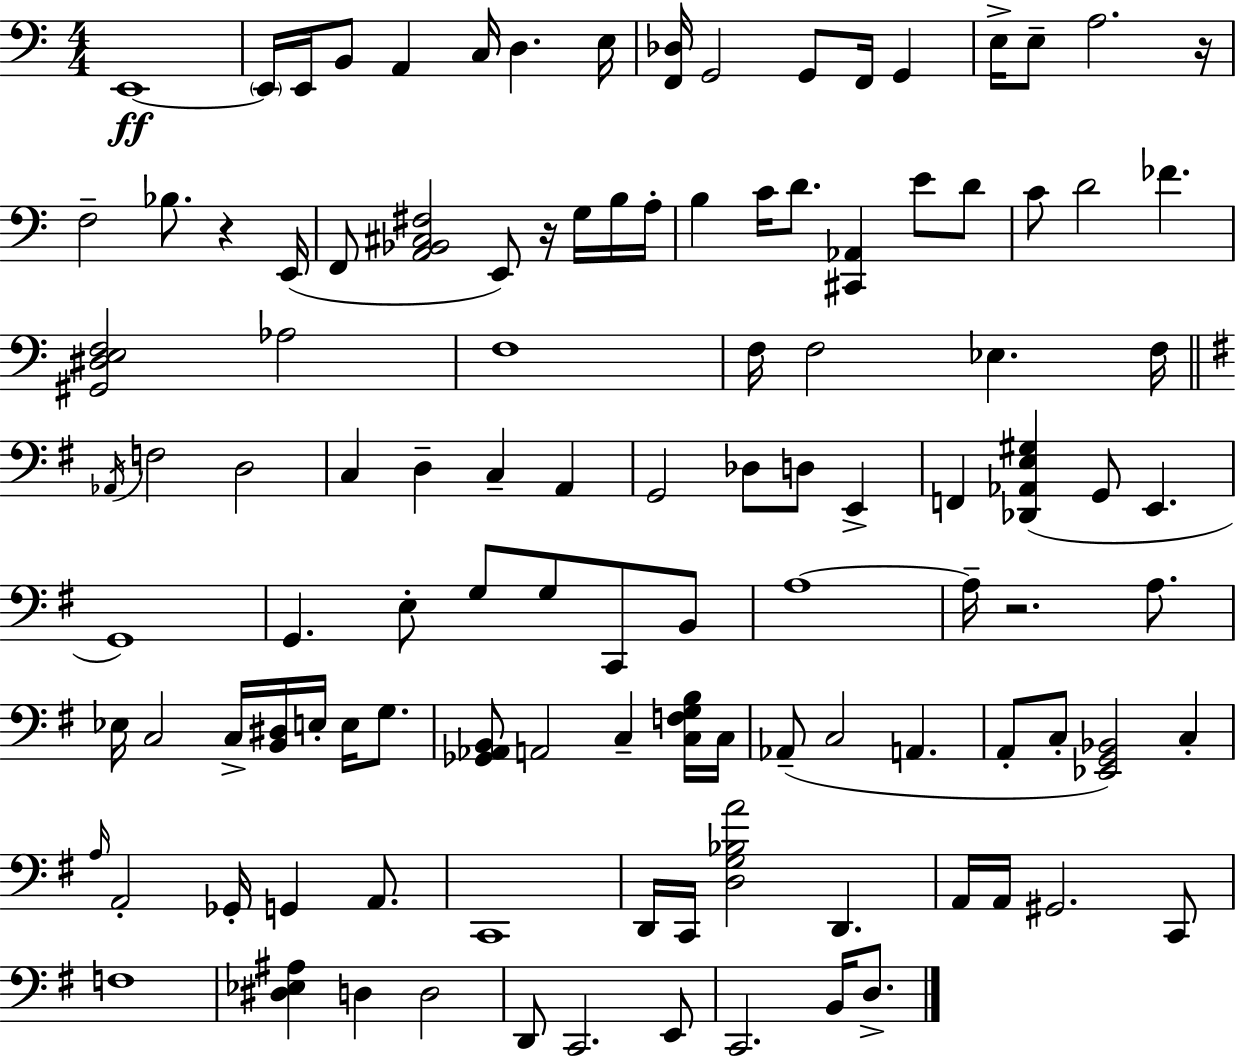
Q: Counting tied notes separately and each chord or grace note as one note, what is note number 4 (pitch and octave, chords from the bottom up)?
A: B2